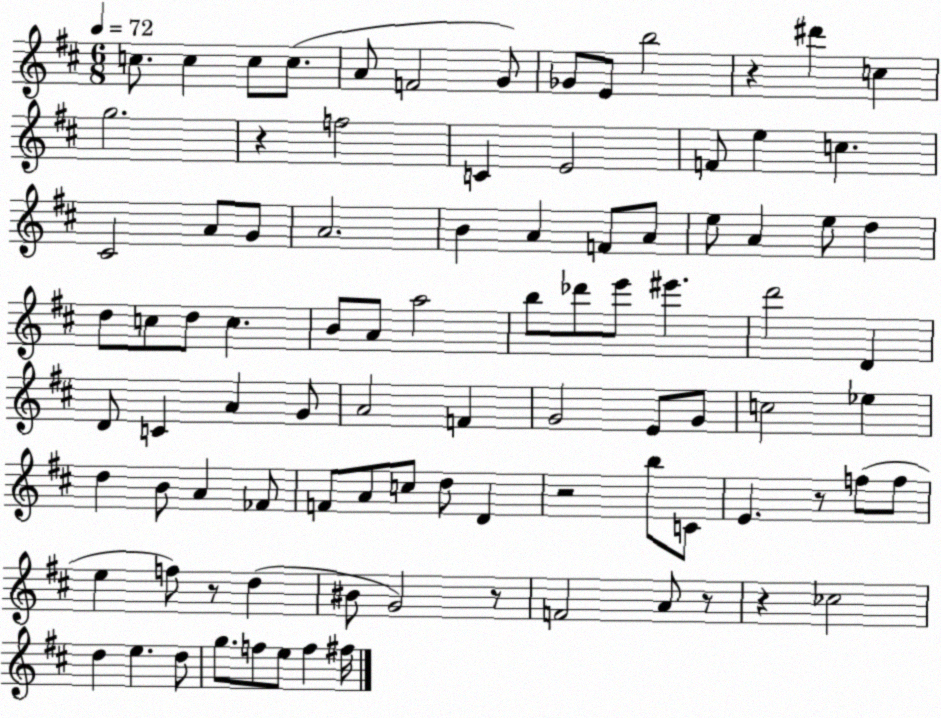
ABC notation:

X:1
T:
M:6/8
L:1/8
Q:1/4=72
K:D
=c3/2 =c2 =c (=c3/2 | A =F4 G) | _G E b4 | z2 ^d'2 =c2 |
g6 | z2 =f4 | =C2 E4 | =F e2 =c3 |
C4 A G | A6 | B2 A2 =F A | e A2 e d2 |
d =c d =c3 | B A a4 | b _d' e' ^e'3 | d'4 D2 |
D =C2 A2 G | A4 =F2 | G4 E G | =c4 _e2 |
d2 B A2 _F | =F A =c d D2 | z4 b =C | E3 z (=f =f |
e2 =f) z (d2 | ^B G4) z | =F4 A z | z2 _c4 |
d2 e3 d | g3/2 =f e =f2 ^f/2 |]